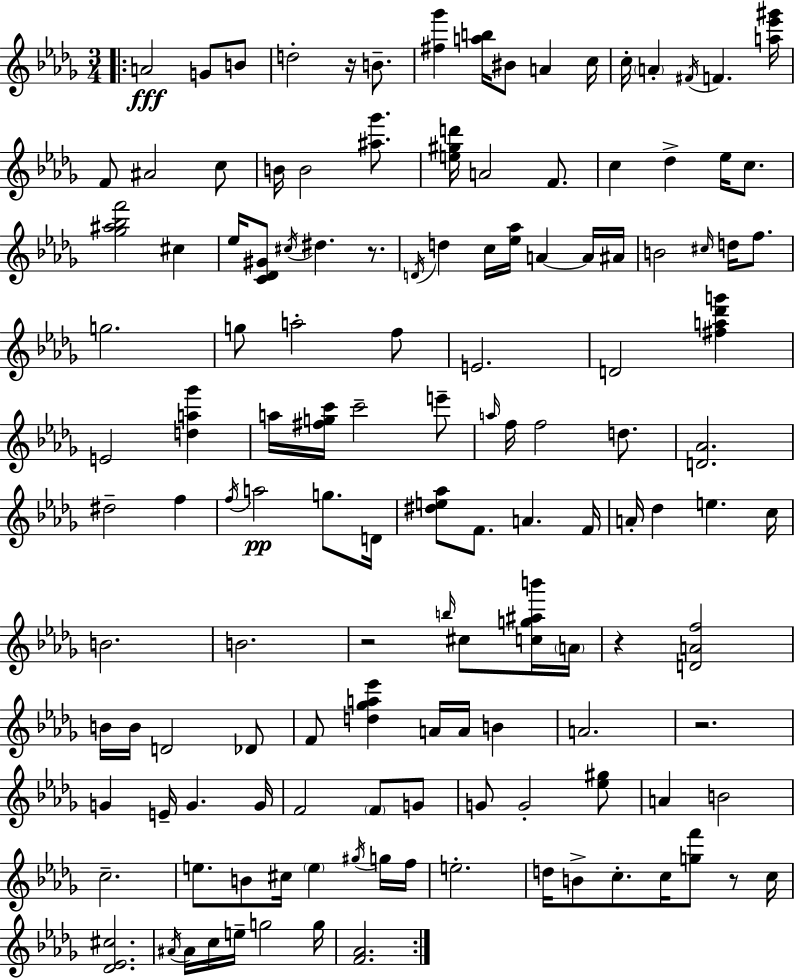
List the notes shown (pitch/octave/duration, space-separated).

A4/h G4/e B4/e D5/h R/s B4/e. [F#5,Gb6]/q [A5,B5]/s B#4/e A4/q C5/s C5/s A4/q {F#4/s} F4/q. [A5,Eb6,G#6]/s F4/e A#4/h C5/e B4/s B4/h [A#5,Gb6]/e. [E5,G#5,D6]/s A4/h F4/e. C5/q Db5/q Eb5/s C5/e. [Gb5,A#5,Bb5,F6]/h C#5/q Eb5/s [C4,Db4,G#4]/e {C#5/s} D#5/q. R/e. {D4/s} D5/q C5/s [Eb5,Ab5]/s A4/q A4/s A#4/s B4/h {C#5/s} D5/s F5/e. G5/h. G5/e A5/h F5/e E4/h. D4/h [F#5,A5,Db6,G6]/q E4/h [D5,A5,Gb6]/q A5/s [F#5,G5,C6]/s C6/h E6/e {A5/s} F5/s F5/h D5/e. [D4,Ab4]/h. D#5/h F5/q {F5/s} A5/h G5/e. D4/s [D#5,E5,Ab5]/e F4/e. A4/q. F4/s A4/s Db5/q E5/q. C5/s B4/h. B4/h. R/h {B5/s} C#5/e [C5,G5,A#5,B6]/s A4/s R/q [D4,A4,F5]/h B4/s B4/s D4/h Db4/e F4/e [D5,Gb5,A5,Eb6]/q A4/s A4/s B4/q A4/h. R/h. G4/q E4/s G4/q. G4/s F4/h F4/e G4/e G4/e G4/h [Eb5,G#5]/e A4/q B4/h C5/h. E5/e. B4/e C#5/s E5/q {G#5/s} G5/s F5/s E5/h. D5/s B4/e C5/e. C5/s [G5,F6]/e R/e C5/s [Db4,Eb4,C#5]/h. {A#4/s} A#4/s C5/s E5/s G5/h G5/s [F4,Ab4]/h.